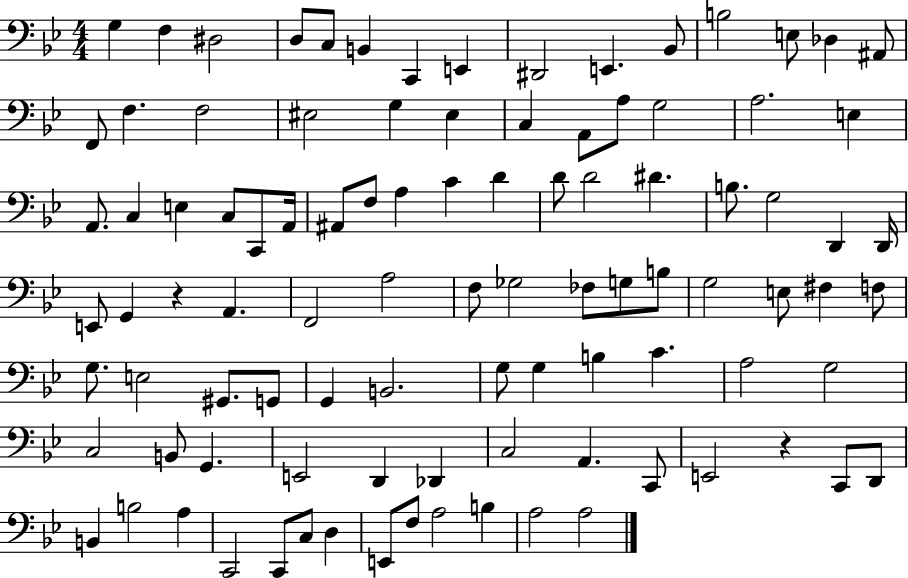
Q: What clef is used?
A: bass